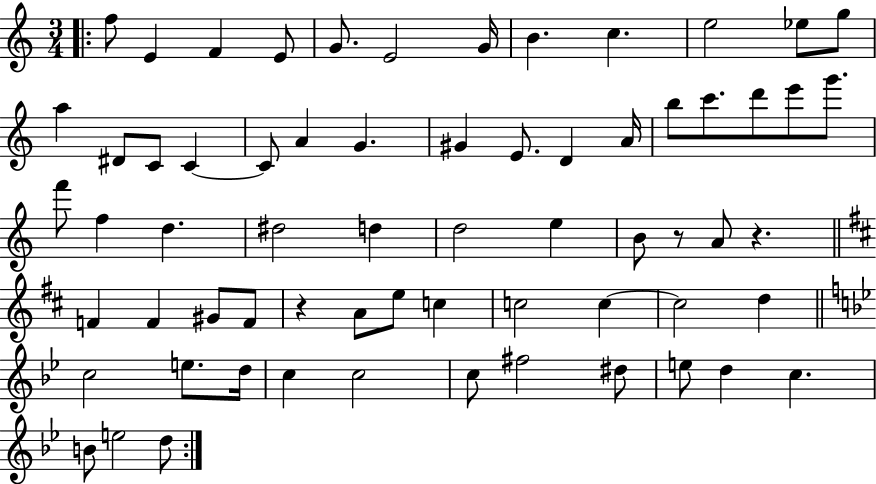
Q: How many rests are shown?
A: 3